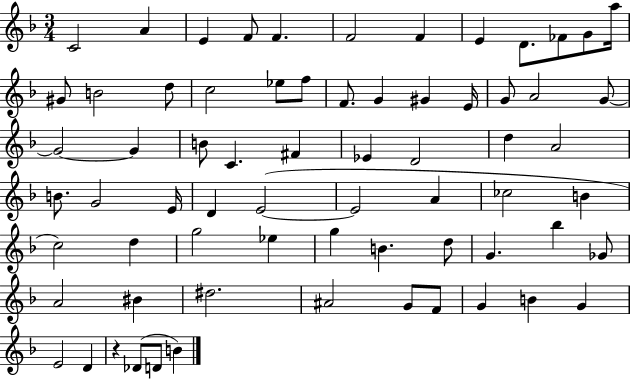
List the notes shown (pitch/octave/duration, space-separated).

C4/h A4/q E4/q F4/e F4/q. F4/h F4/q E4/q D4/e. Fb4/e G4/e A5/s G#4/e B4/h D5/e C5/h Eb5/e F5/e F4/e. G4/q G#4/q E4/s G4/e A4/h G4/e G4/h G4/q B4/e C4/q. F#4/q Eb4/q D4/h D5/q A4/h B4/e. G4/h E4/s D4/q E4/h E4/h A4/q Cb5/h B4/q C5/h D5/q G5/h Eb5/q G5/q B4/q. D5/e G4/q. Bb5/q Gb4/e A4/h B#4/q D#5/h. A#4/h G4/e F4/e G4/q B4/q G4/q E4/h D4/q R/q Db4/e D4/e B4/q